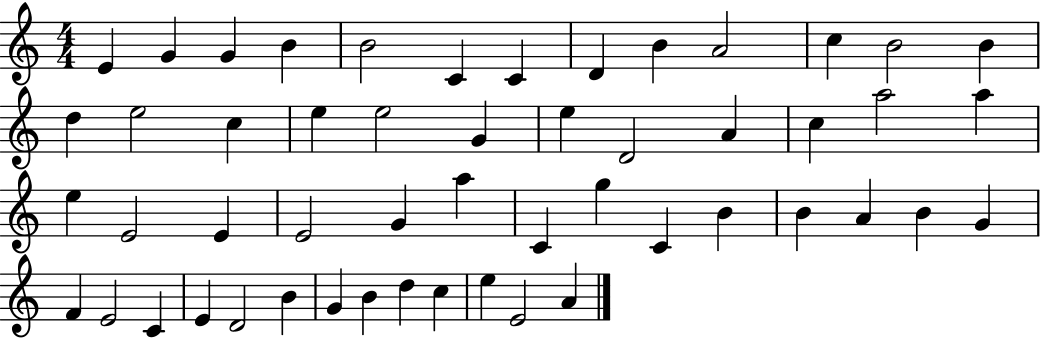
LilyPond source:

{
  \clef treble
  \numericTimeSignature
  \time 4/4
  \key c \major
  e'4 g'4 g'4 b'4 | b'2 c'4 c'4 | d'4 b'4 a'2 | c''4 b'2 b'4 | \break d''4 e''2 c''4 | e''4 e''2 g'4 | e''4 d'2 a'4 | c''4 a''2 a''4 | \break e''4 e'2 e'4 | e'2 g'4 a''4 | c'4 g''4 c'4 b'4 | b'4 a'4 b'4 g'4 | \break f'4 e'2 c'4 | e'4 d'2 b'4 | g'4 b'4 d''4 c''4 | e''4 e'2 a'4 | \break \bar "|."
}